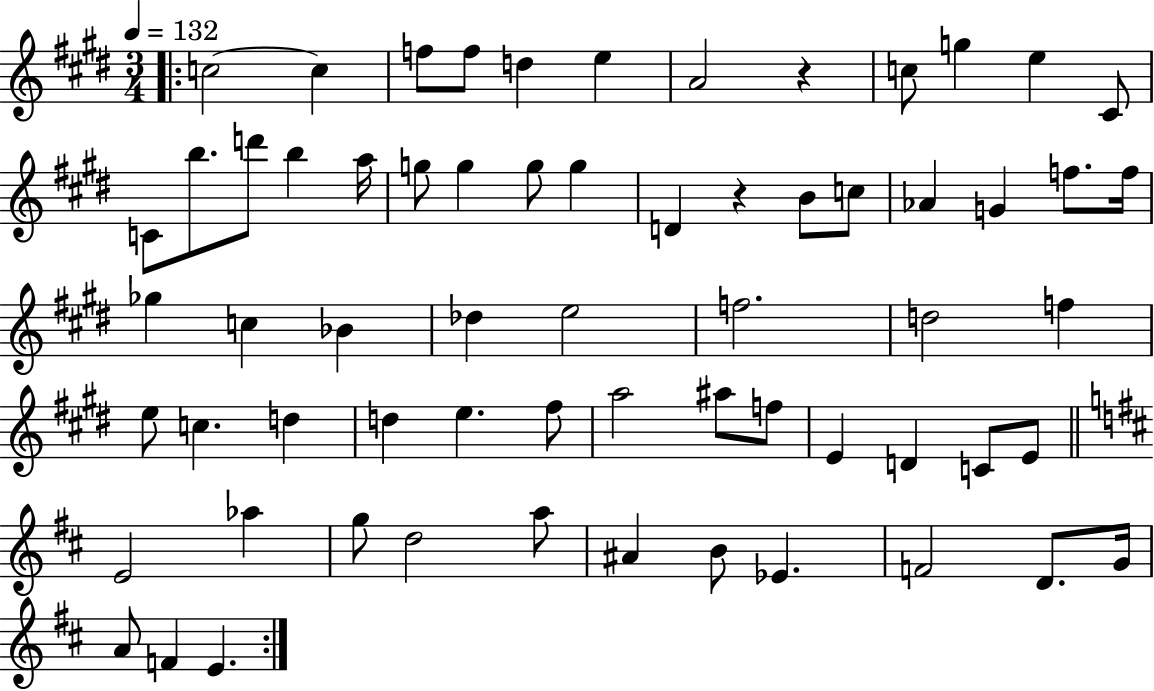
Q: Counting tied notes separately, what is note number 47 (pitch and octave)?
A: C4